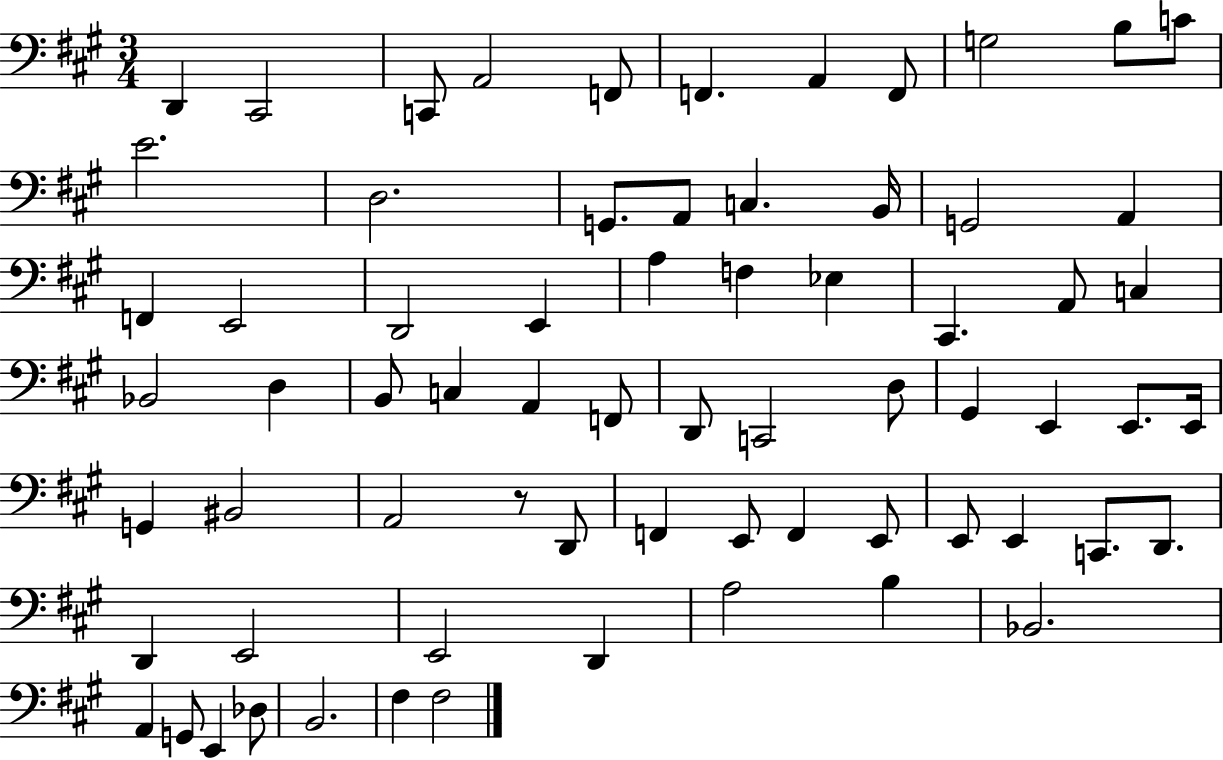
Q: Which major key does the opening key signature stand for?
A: A major